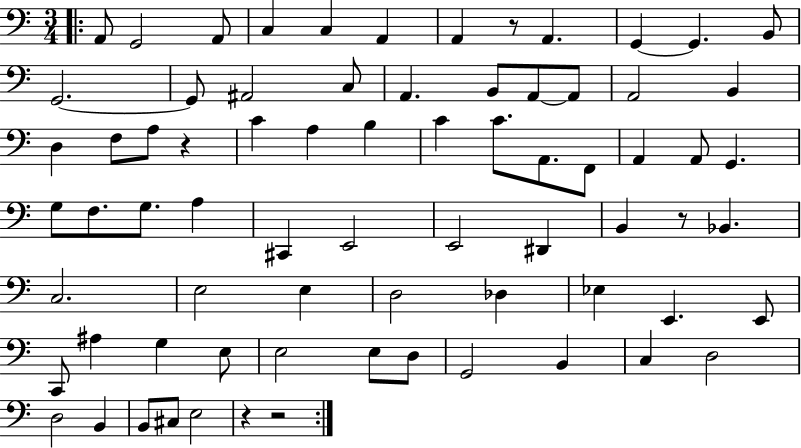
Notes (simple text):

A2/e G2/h A2/e C3/q C3/q A2/q A2/q R/e A2/q. G2/q G2/q. B2/e G2/h. G2/e A#2/h C3/e A2/q. B2/e A2/e A2/e A2/h B2/q D3/q F3/e A3/e R/q C4/q A3/q B3/q C4/q C4/e. A2/e. F2/e A2/q A2/e G2/q. G3/e F3/e. G3/e. A3/q C#2/q E2/h E2/h D#2/q B2/q R/e Bb2/q. C3/h. E3/h E3/q D3/h Db3/q Eb3/q E2/q. E2/e C2/e A#3/q G3/q E3/e E3/h E3/e D3/e G2/h B2/q C3/q D3/h D3/h B2/q B2/e C#3/e E3/h R/q R/h